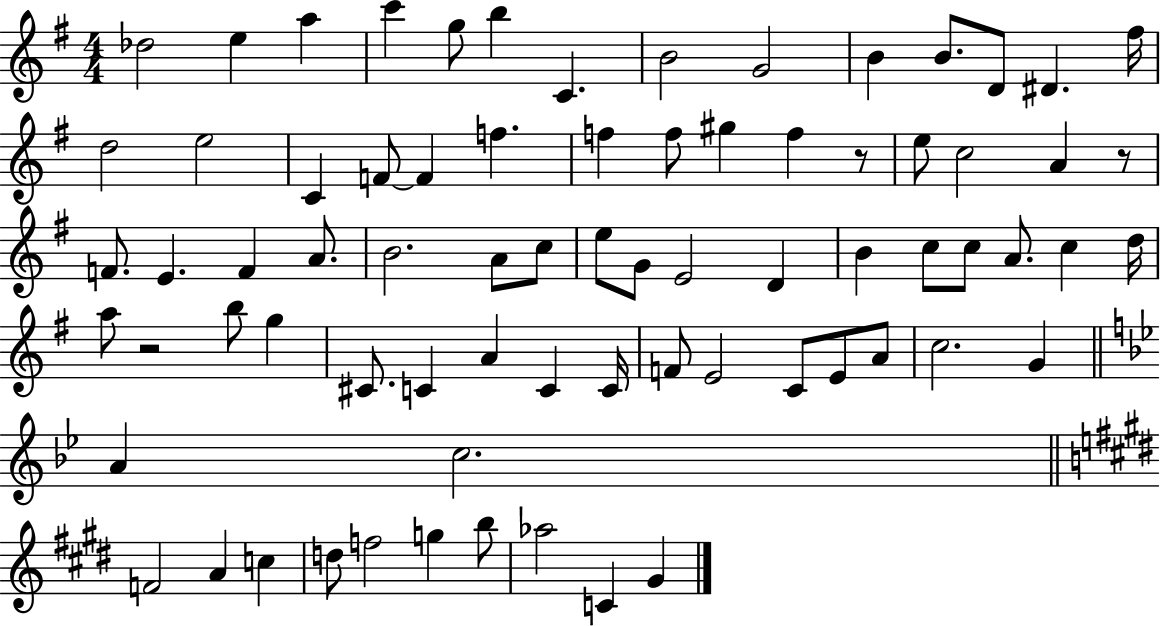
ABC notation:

X:1
T:
M:4/4
L:1/8
K:G
_d4 e2 a2 | c'2 g b2 C3 | B4 G4 | B2 B3/2 D ^D3 f/2 |
d4 e4 | C2 =F- =F2 =f3 | =f2 =f ^g2 =f2 z | e c4 A2 z |
=F3/2 E3 =F2 A3/2 | B6 A c | e G E4 D2 | B2 c c A3/2 c2 d/2 |
a z4 b g2 | ^C3/2 =C2 A2 =C2 =C/2 | =F E4 C E A | c6 G2 ||
K:Bb
A2 c6 ||
K:E
=F4 A2 =c2 | =d =f4 =g2 b | _a4 =C2 G2 |]